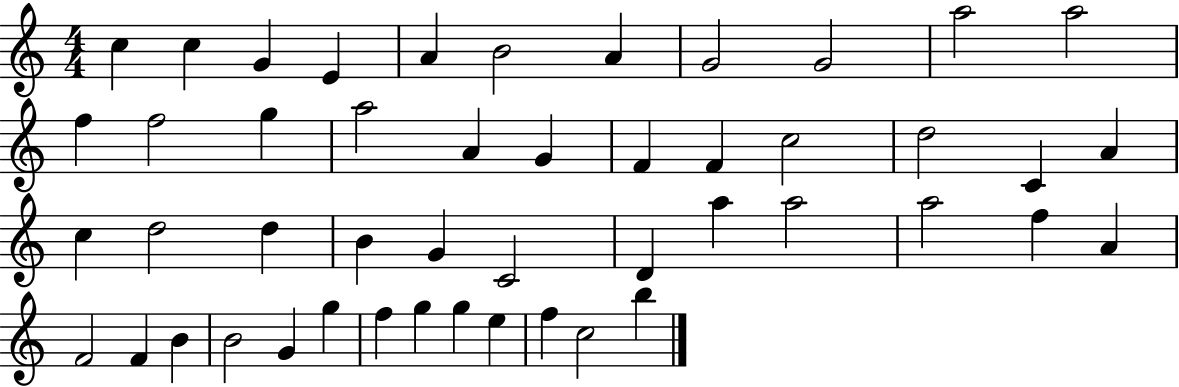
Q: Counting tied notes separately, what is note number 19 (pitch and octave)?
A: F4